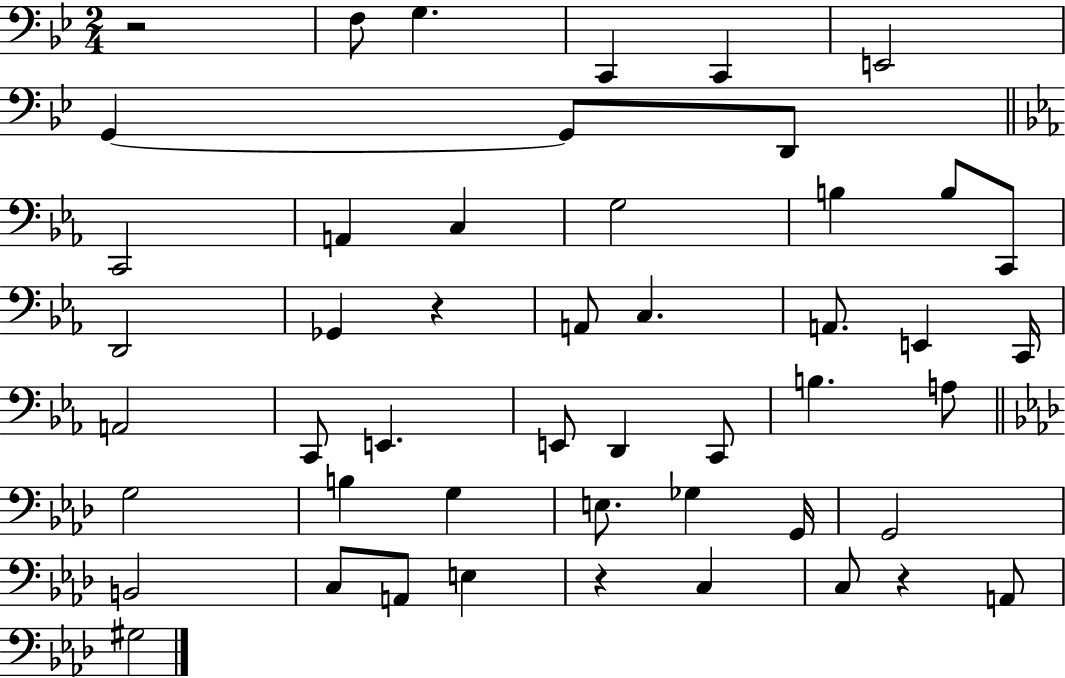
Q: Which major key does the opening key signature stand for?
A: Bb major